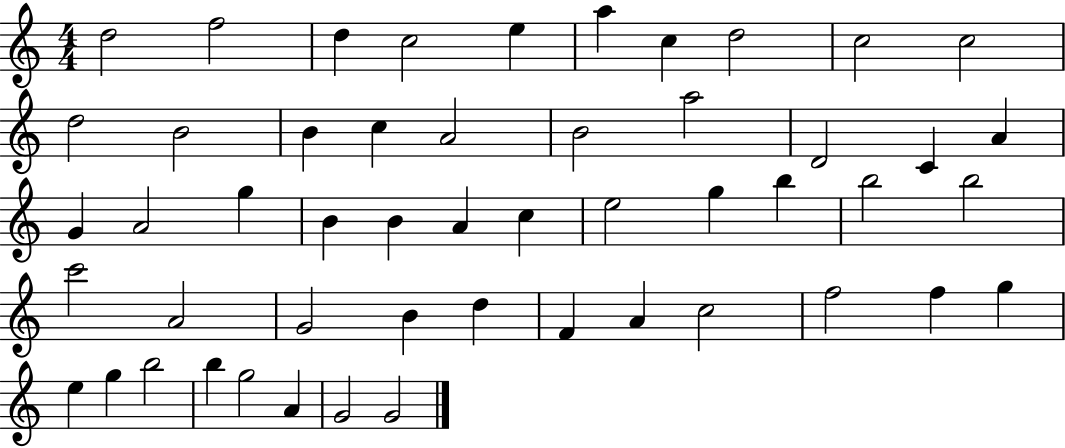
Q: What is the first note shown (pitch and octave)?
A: D5